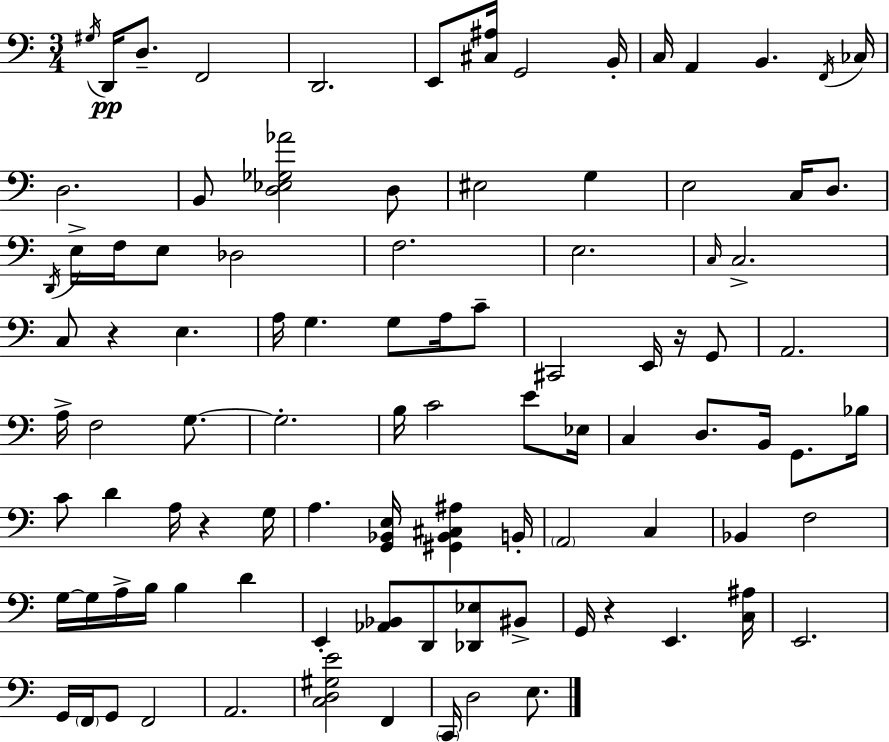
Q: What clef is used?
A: bass